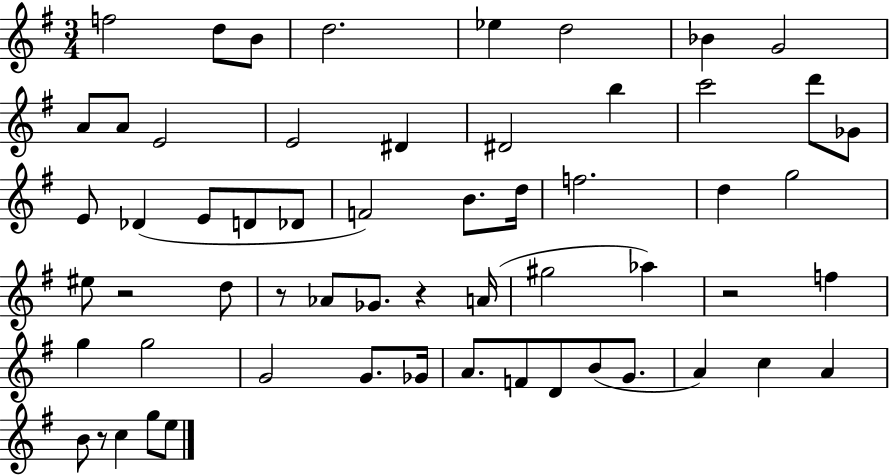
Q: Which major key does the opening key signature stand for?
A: G major